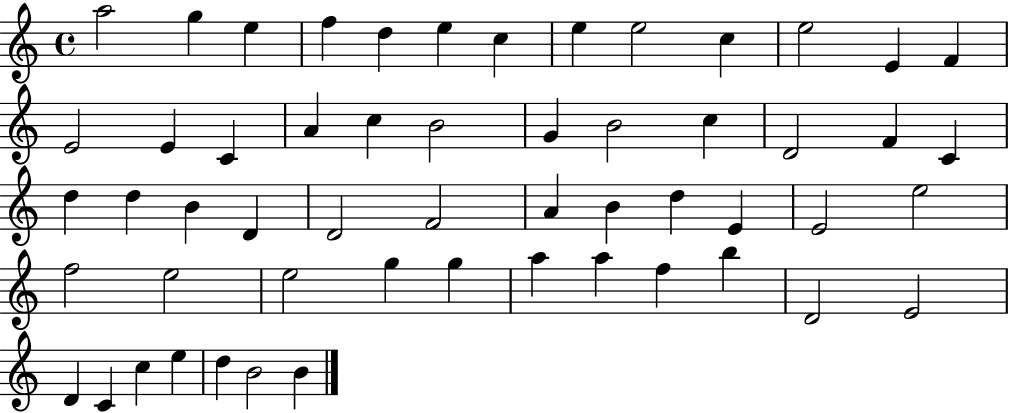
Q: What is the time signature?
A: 4/4